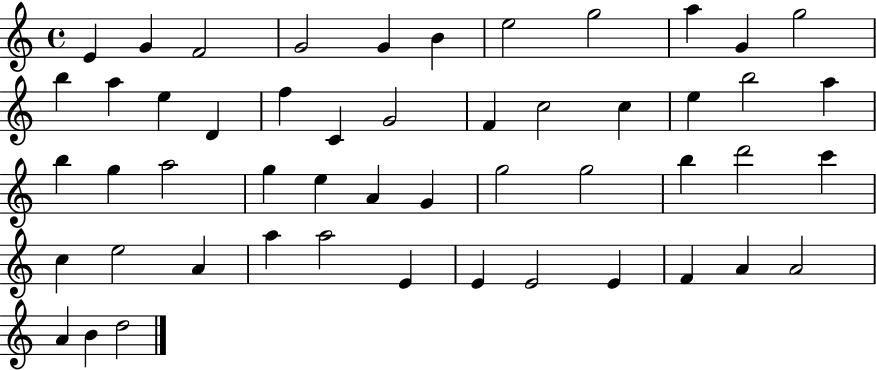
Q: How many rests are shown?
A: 0